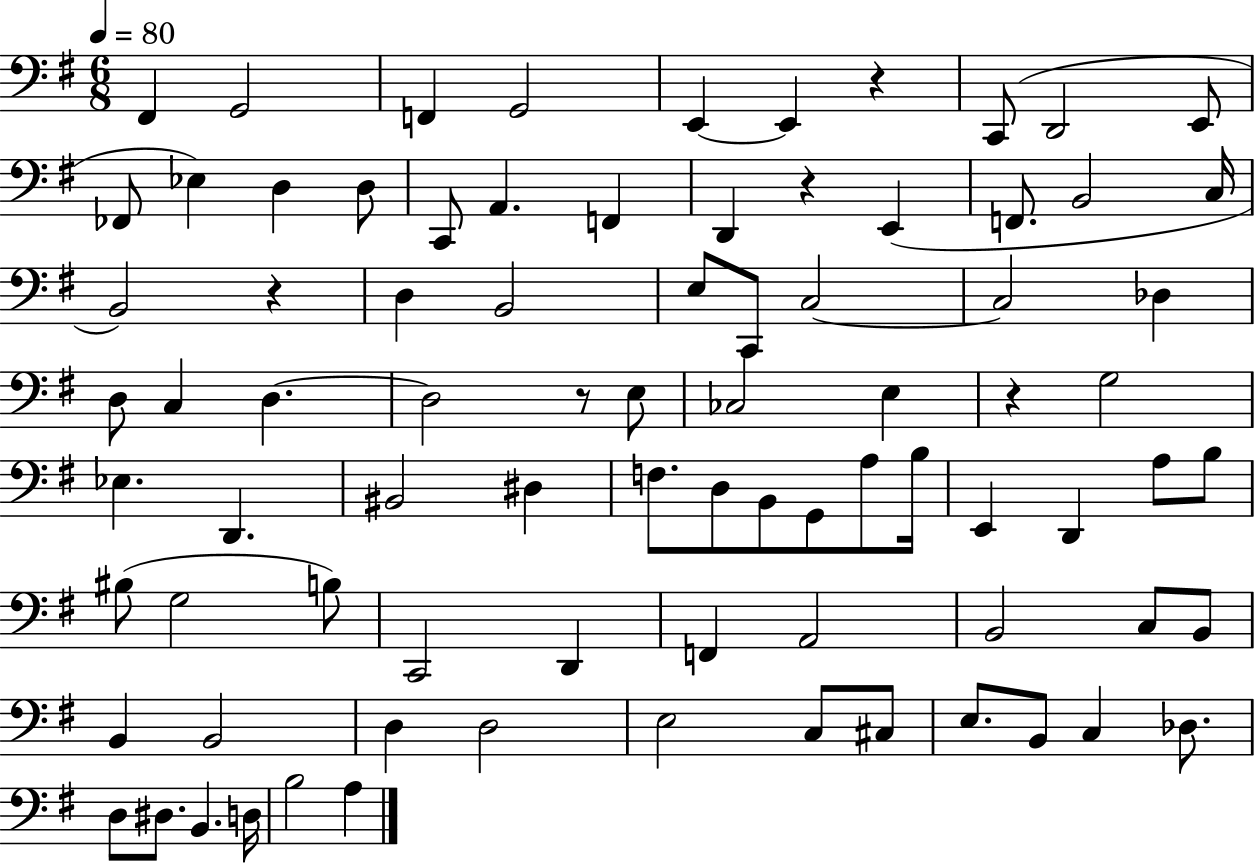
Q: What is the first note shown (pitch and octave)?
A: F#2